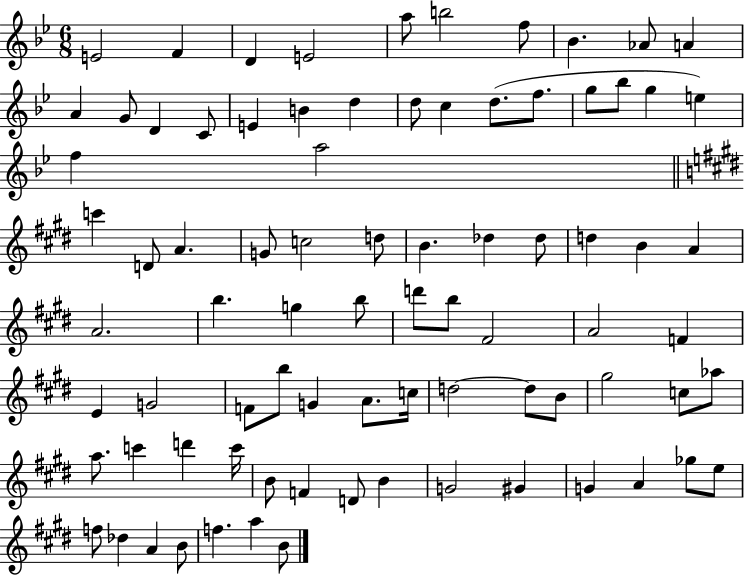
{
  \clef treble
  \numericTimeSignature
  \time 6/8
  \key bes \major
  e'2 f'4 | d'4 e'2 | a''8 b''2 f''8 | bes'4. aes'8 a'4 | \break a'4 g'8 d'4 c'8 | e'4 b'4 d''4 | d''8 c''4 d''8.( f''8. | g''8 bes''8 g''4 e''4) | \break f''4 a''2 | \bar "||" \break \key e \major c'''4 d'8 a'4. | g'8 c''2 d''8 | b'4. des''4 des''8 | d''4 b'4 a'4 | \break a'2. | b''4. g''4 b''8 | d'''8 b''8 fis'2 | a'2 f'4 | \break e'4 g'2 | f'8 b''8 g'4 a'8. c''16 | d''2~ d''8 b'8 | gis''2 c''8 aes''8 | \break a''8. c'''4 d'''4 c'''16 | b'8 f'4 d'8 b'4 | g'2 gis'4 | g'4 a'4 ges''8 e''8 | \break f''8 des''4 a'4 b'8 | f''4. a''4 b'8 | \bar "|."
}